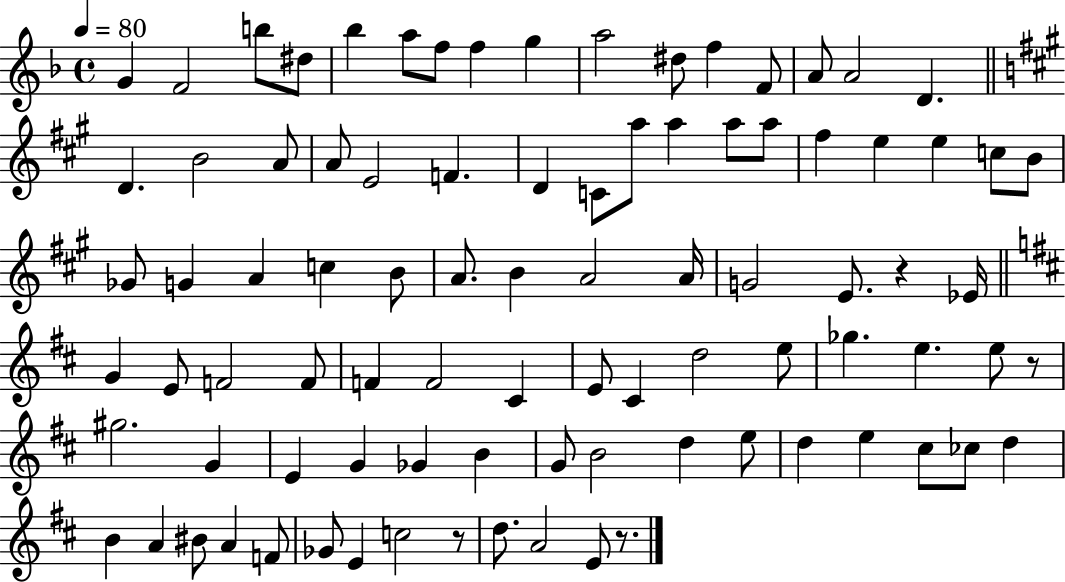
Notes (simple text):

G4/q F4/h B5/e D#5/e Bb5/q A5/e F5/e F5/q G5/q A5/h D#5/e F5/q F4/e A4/e A4/h D4/q. D4/q. B4/h A4/e A4/e E4/h F4/q. D4/q C4/e A5/e A5/q A5/e A5/e F#5/q E5/q E5/q C5/e B4/e Gb4/e G4/q A4/q C5/q B4/e A4/e. B4/q A4/h A4/s G4/h E4/e. R/q Eb4/s G4/q E4/e F4/h F4/e F4/q F4/h C#4/q E4/e C#4/q D5/h E5/e Gb5/q. E5/q. E5/e R/e G#5/h. G4/q E4/q G4/q Gb4/q B4/q G4/e B4/h D5/q E5/e D5/q E5/q C#5/e Cb5/e D5/q B4/q A4/q B#4/e A4/q F4/e Gb4/e E4/q C5/h R/e D5/e. A4/h E4/e R/e.